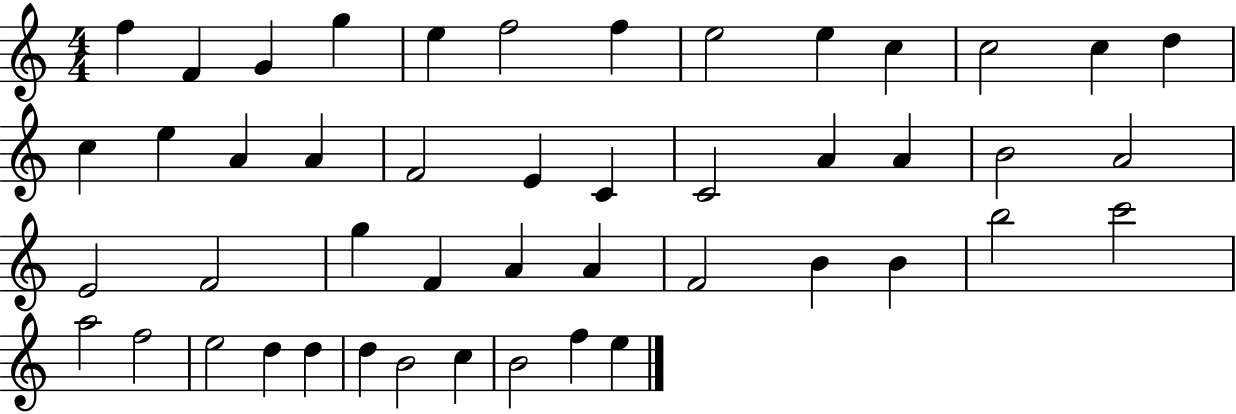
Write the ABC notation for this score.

X:1
T:
M:4/4
L:1/8
K:C
f2 F2 G2 g2 | e2 f4 f2 | e4 e2 c2 | c4 c2 d2 |
c2 e2 A2 A2 | F4 E2 C2 | C4 A2 A2 | B4 A4 |
E4 F4 | g2 F2 A2 A2 | F4 B2 B2 | b4 c'4 |
a4 f4 | e4 d2 d2 | d2 B4 c2 | B4 f2 e2 |]